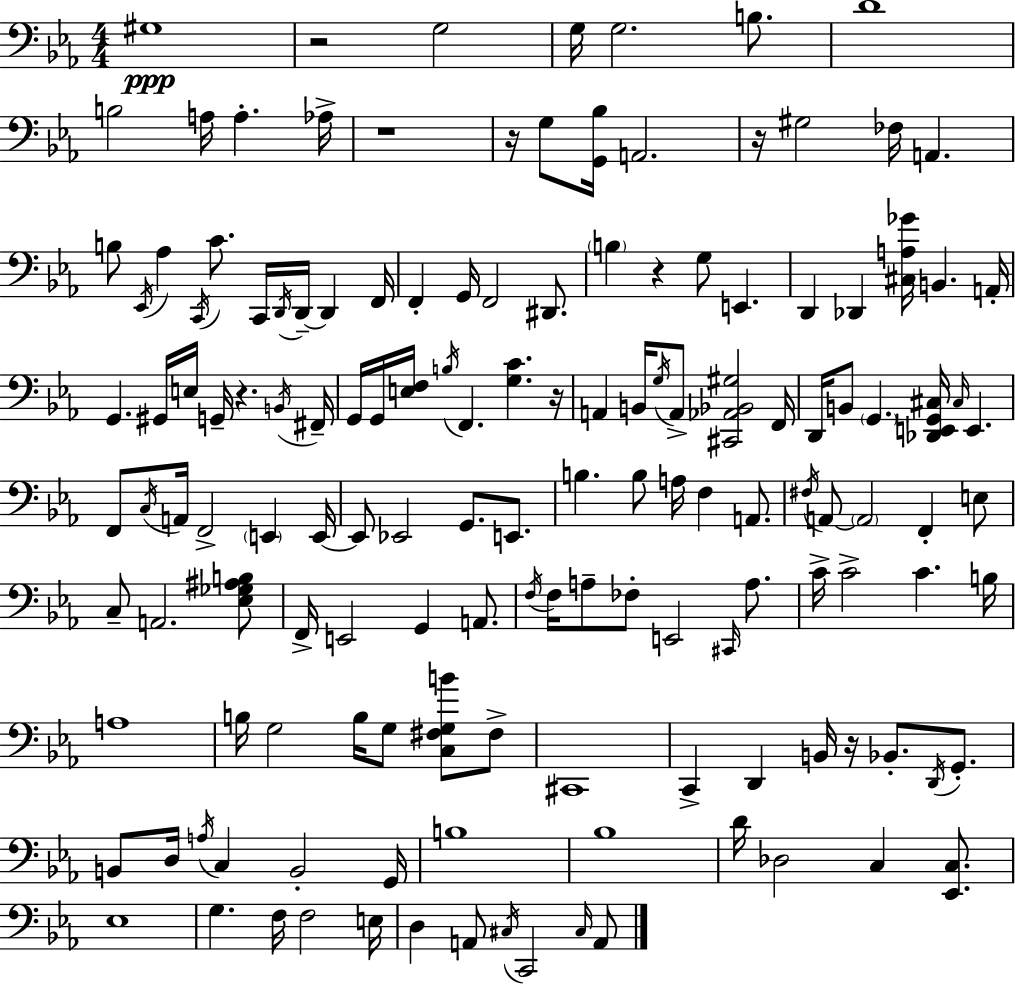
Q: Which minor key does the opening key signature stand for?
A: C minor